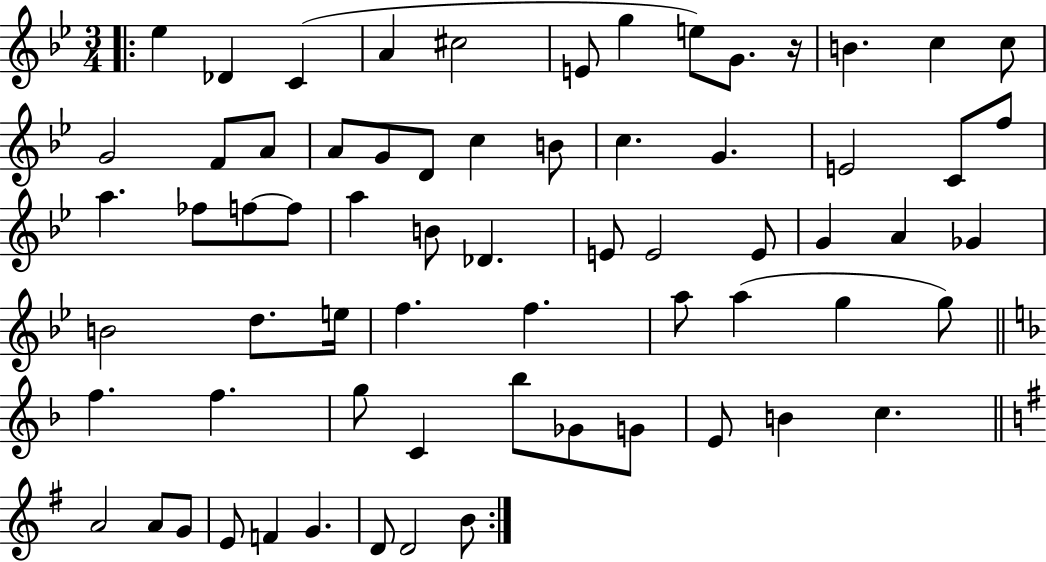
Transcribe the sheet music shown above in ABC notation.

X:1
T:
M:3/4
L:1/8
K:Bb
|: e2 _D2 (C2 | A2 ^c4 | =E g2 =e) G3/2 z/2 | =B3 c2 c |
G4 F A | A G D c2 =B | c3 G3 | =E4 C f |
a3 _f =f- =f | a2 =B _D3 | =E =E4 =E | G2 A2 _G2 |
=B4 d3/2 =e/2 | f3 f3 | a (a2 g2 g) ||
K:F
f3 f3 | g C2 b _G =G | E =B2 c3 ||
K:G
A4 A G | E =F2 G3 | D D4 B :|